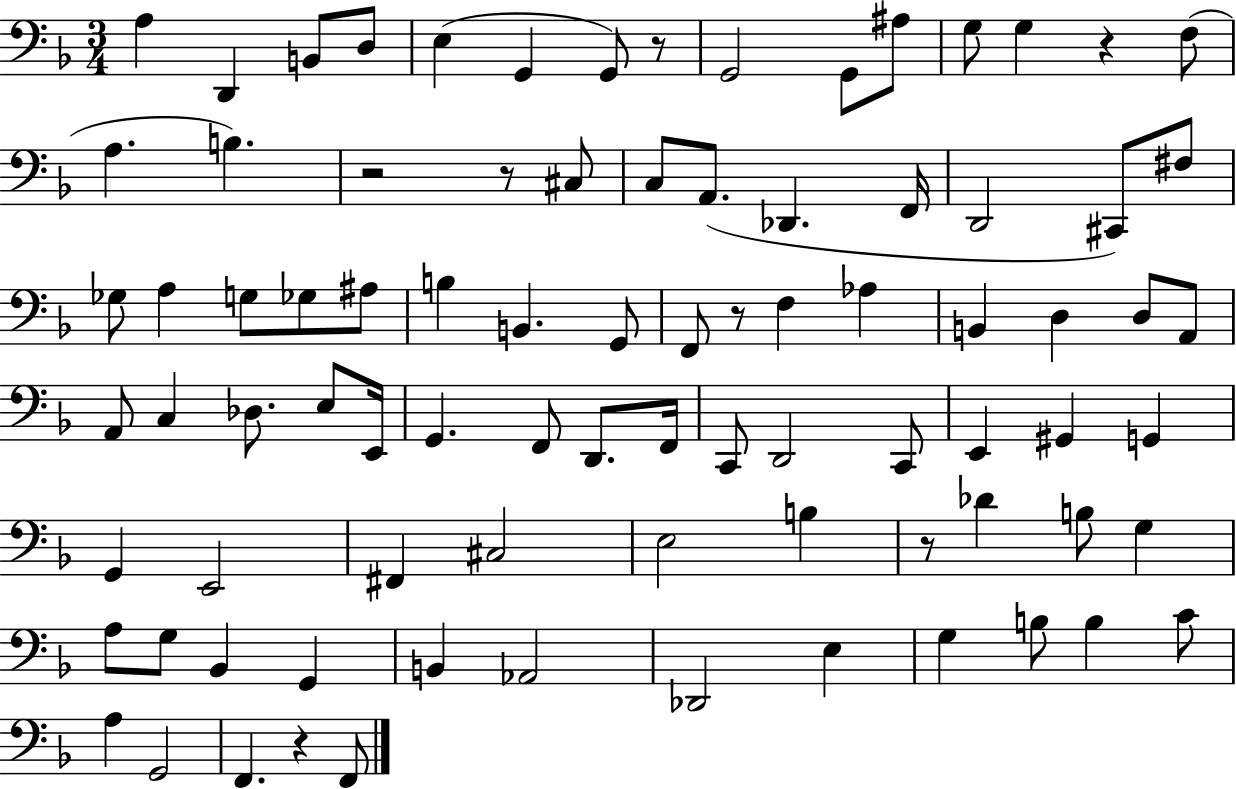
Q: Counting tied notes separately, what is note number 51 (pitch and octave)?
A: E2